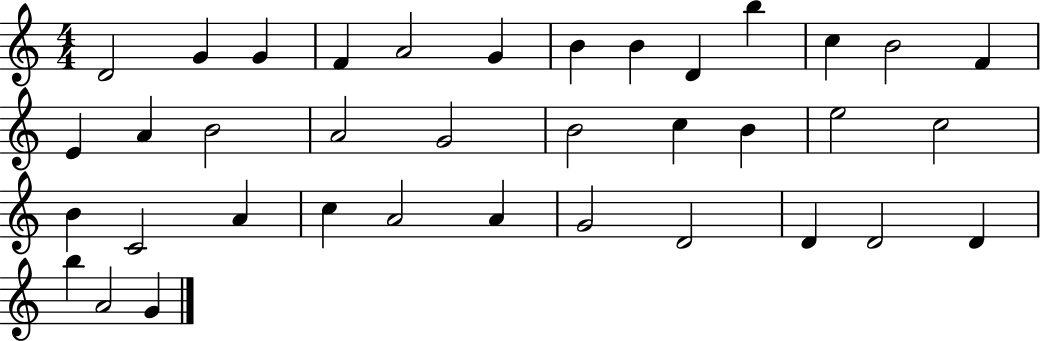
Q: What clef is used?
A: treble